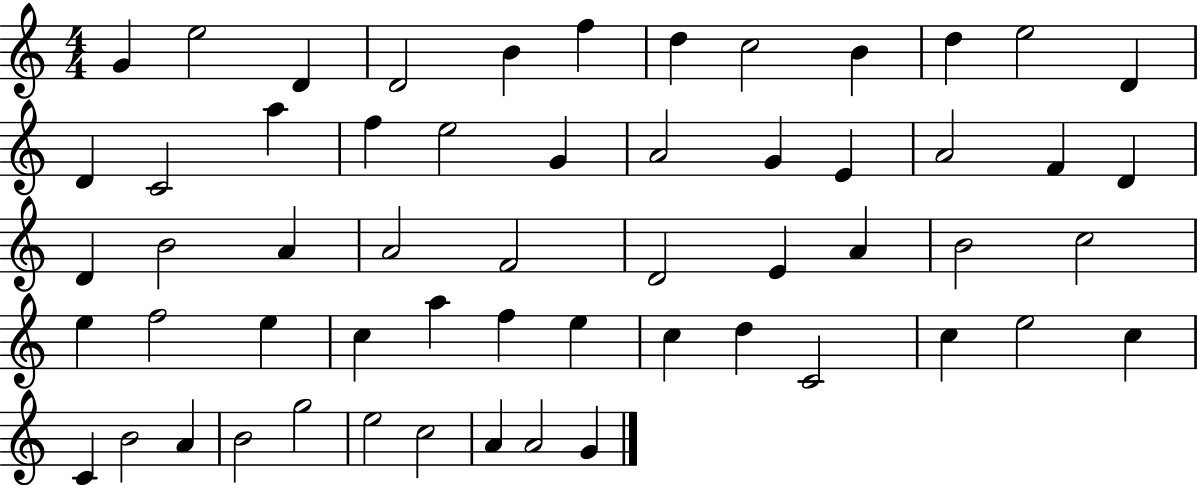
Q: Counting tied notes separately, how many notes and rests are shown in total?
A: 57